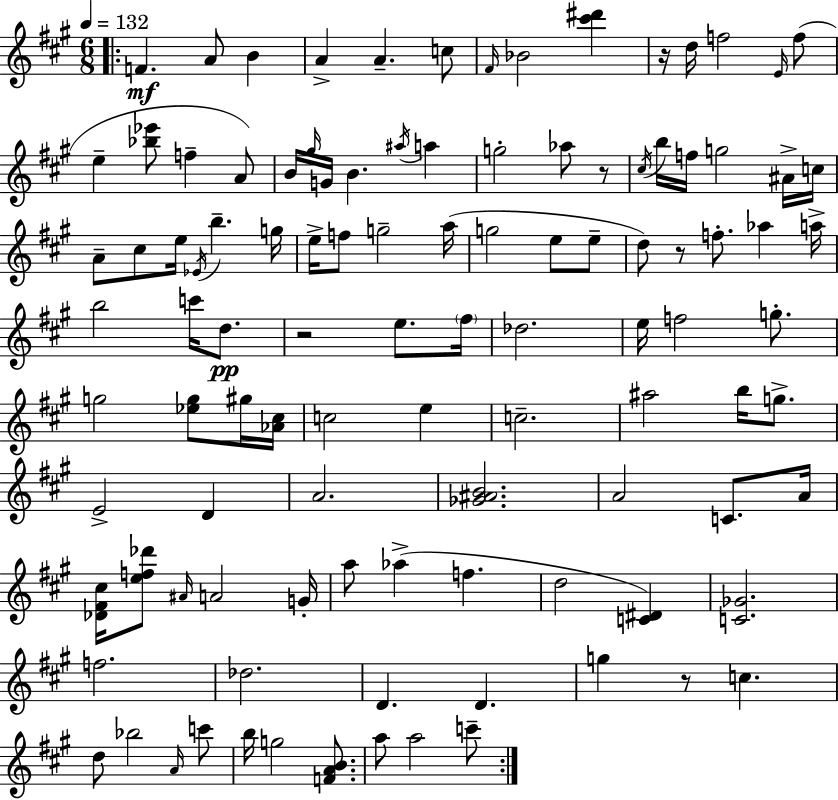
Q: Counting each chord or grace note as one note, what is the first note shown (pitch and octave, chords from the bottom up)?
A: F4